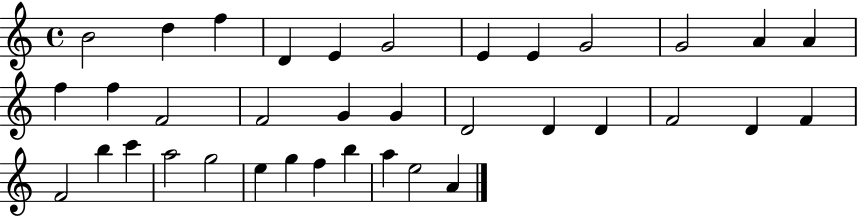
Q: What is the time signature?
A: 4/4